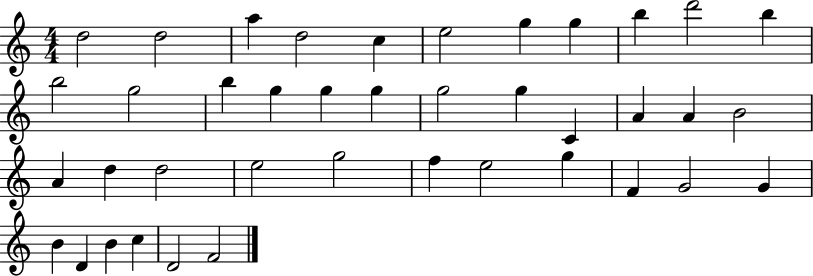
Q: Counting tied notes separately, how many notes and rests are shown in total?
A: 40